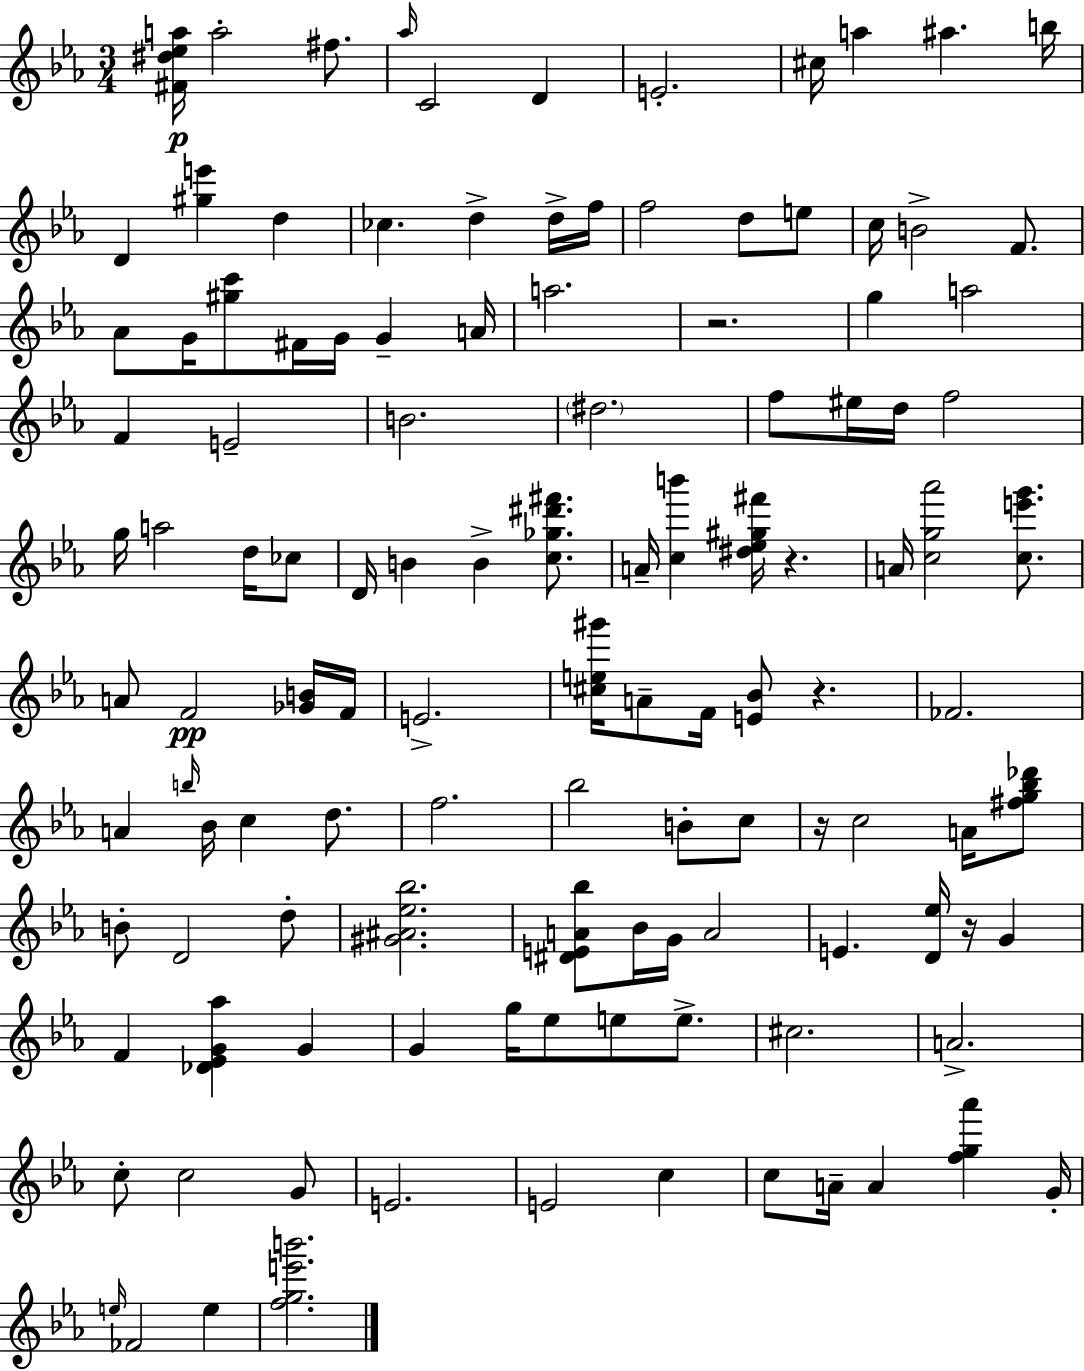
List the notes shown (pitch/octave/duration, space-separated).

[F#4,D#5,Eb5,A5]/s A5/h F#5/e. {Ab5/s} C4/h D4/q E4/h. C#5/s A5/q A#5/q. B5/s D4/q [G#5,E6]/q D5/q Cb5/q. D5/q D5/s F5/s F5/h D5/e E5/e C5/s B4/h F4/e. Ab4/e G4/s [G#5,C6]/e F#4/s G4/s G4/q A4/s A5/h. R/h. G5/q A5/h F4/q E4/h B4/h. D#5/h. F5/e E#5/s D5/s F5/h G5/s A5/h D5/s Cb5/e D4/s B4/q B4/q [C5,Gb5,D#6,F#6]/e. A4/s [C5,B6]/q [D#5,Eb5,G#5,F#6]/s R/q. A4/s [C5,G5,Ab6]/h [C5,E6,G6]/e. A4/e F4/h [Gb4,B4]/s F4/s E4/h. [C#5,E5,G#6]/s A4/e F4/s [E4,Bb4]/e R/q. Fb4/h. A4/q {B5/s} Bb4/s C5/q D5/e. F5/h. Bb5/h B4/e C5/e R/s C5/h A4/s [F#5,G5,Bb5,Db6]/e B4/e D4/h D5/e [G#4,A#4,Eb5,Bb5]/h. [D#4,E4,A4,Bb5]/e Bb4/s G4/s A4/h E4/q. [D4,Eb5]/s R/s G4/q F4/q [Db4,Eb4,G4,Ab5]/q G4/q G4/q G5/s Eb5/e E5/e E5/e. C#5/h. A4/h. C5/e C5/h G4/e E4/h. E4/h C5/q C5/e A4/s A4/q [F5,G5,Ab6]/q G4/s {E5/s} Fb4/h E5/q [F5,G5,E6,B6]/h.